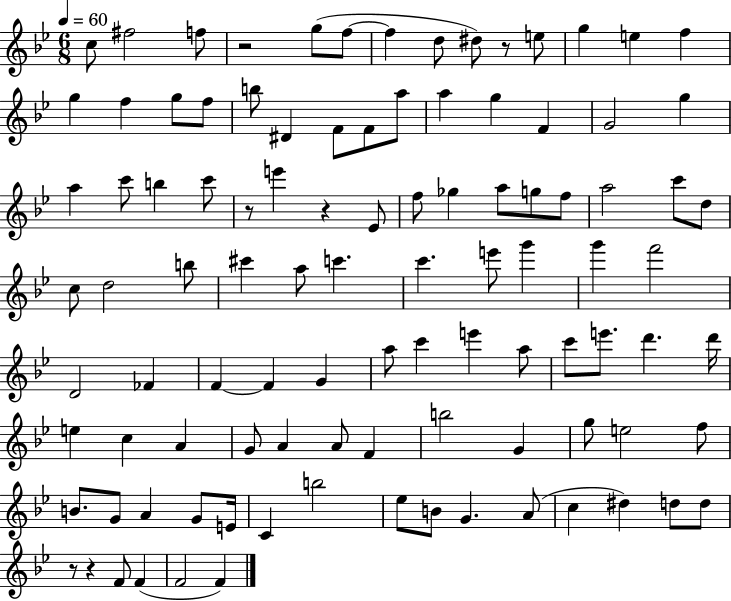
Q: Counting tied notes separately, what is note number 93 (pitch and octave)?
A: F4